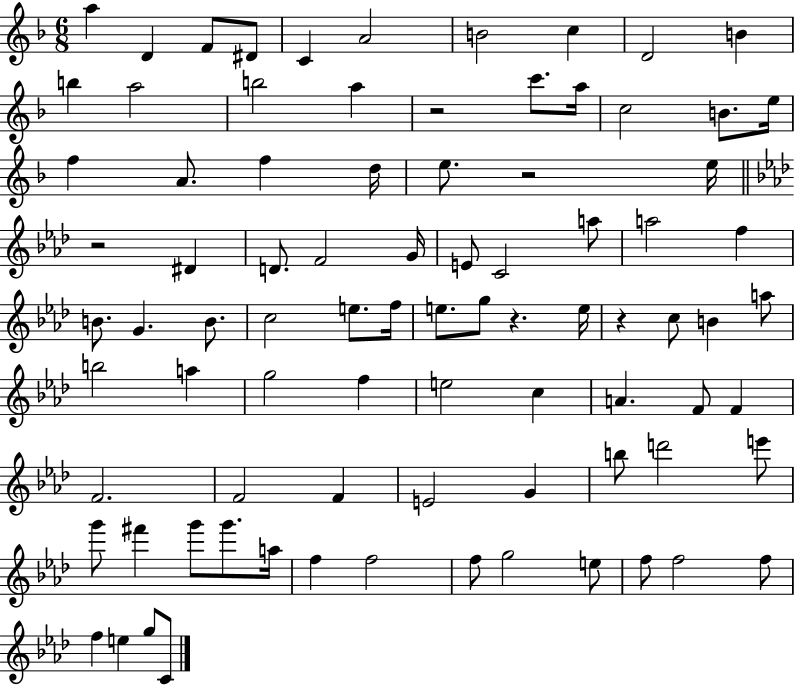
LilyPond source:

{
  \clef treble
  \numericTimeSignature
  \time 6/8
  \key f \major
  a''4 d'4 f'8 dis'8 | c'4 a'2 | b'2 c''4 | d'2 b'4 | \break b''4 a''2 | b''2 a''4 | r2 c'''8. a''16 | c''2 b'8. e''16 | \break f''4 a'8. f''4 d''16 | e''8. r2 e''16 | \bar "||" \break \key f \minor r2 dis'4 | d'8. f'2 g'16 | e'8 c'2 a''8 | a''2 f''4 | \break b'8. g'4. b'8. | c''2 e''8. f''16 | e''8. g''8 r4. e''16 | r4 c''8 b'4 a''8 | \break b''2 a''4 | g''2 f''4 | e''2 c''4 | a'4. f'8 f'4 | \break f'2. | f'2 f'4 | e'2 g'4 | b''8 d'''2 e'''8 | \break g'''8 fis'''4 g'''8 g'''8. a''16 | f''4 f''2 | f''8 g''2 e''8 | f''8 f''2 f''8 | \break f''4 e''4 g''8 c'8 | \bar "|."
}